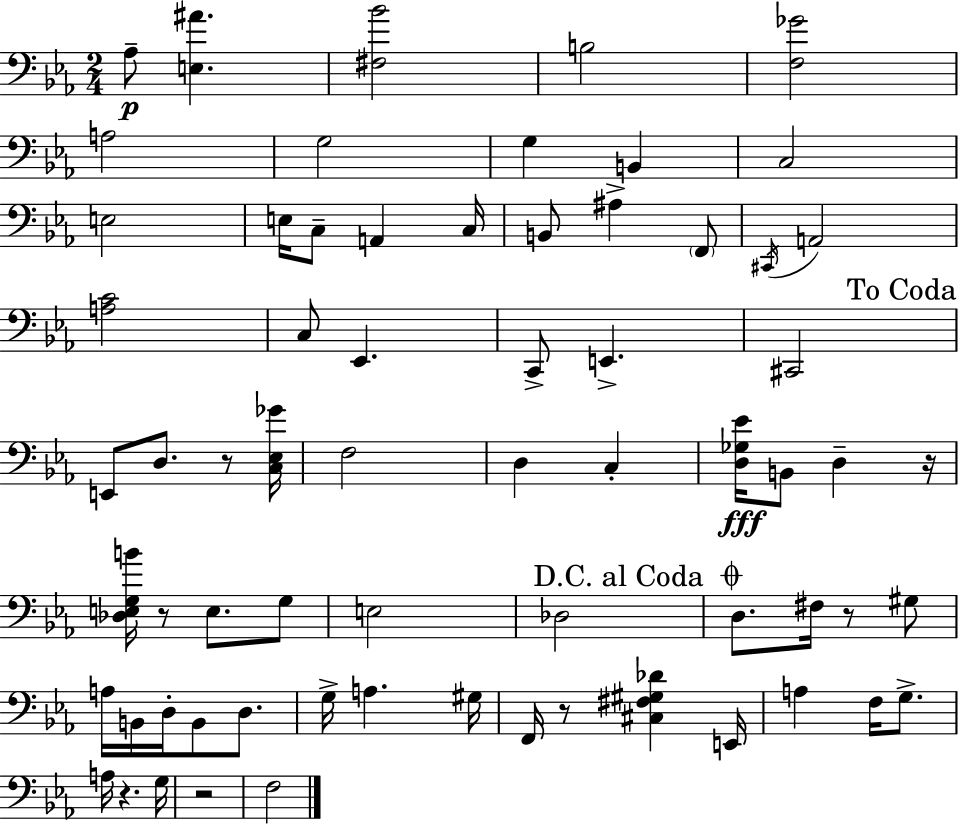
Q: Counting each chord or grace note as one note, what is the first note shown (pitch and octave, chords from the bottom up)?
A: Ab3